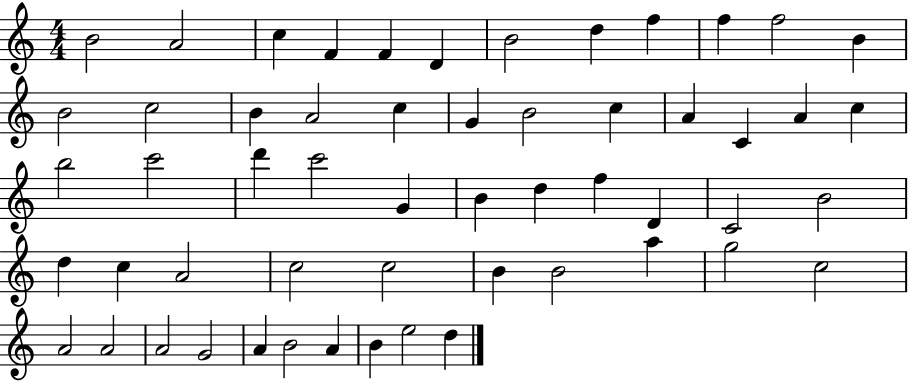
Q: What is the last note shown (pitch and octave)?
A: D5